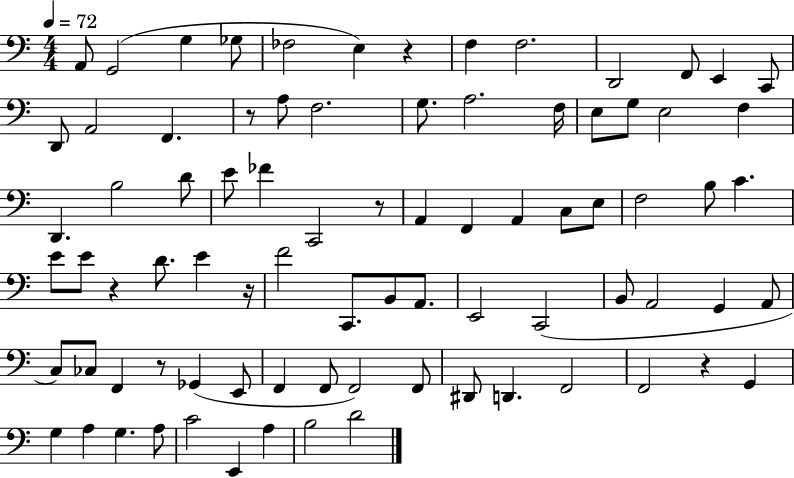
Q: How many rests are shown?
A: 7